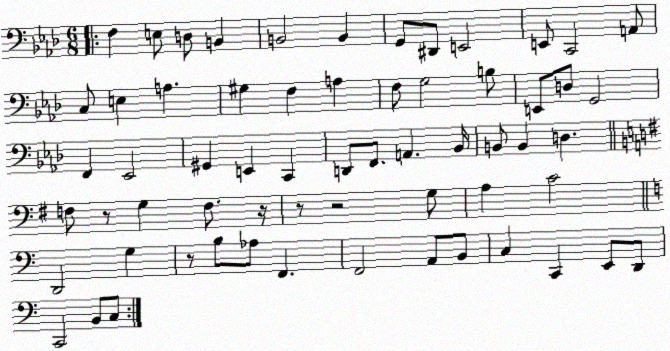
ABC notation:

X:1
T:
M:6/8
L:1/8
K:Ab clef=bass
|: F,2 =E, =D, =B,,2 | =B,,4 =B,,2 | G,, ^D,, =E,,4 | =E,, C,,4 =A,, |
C, =E,2 =A,3 | ^G,2 F,2 =A,2 | F, G,4 =B, | =E,, =D, G,,4 |
F,,2 E,,4 | ^G,,2 =E,,2 C,,2 | =D,, F,,3/2 =A,,3 B,,/2 | =B,, =B,,2 =D,3 ||
K:Em clef=bass
=F, z G,2 =F,3/2 z/2 | z z4 G, | A,2 C4 ||
K:Am clef=bass
D,,4 G,2 | z B, _A, F,,3 | F,,4 A,, B,, | C,2 C,,2 E,, D,, |
C,,4 B,, C, :|